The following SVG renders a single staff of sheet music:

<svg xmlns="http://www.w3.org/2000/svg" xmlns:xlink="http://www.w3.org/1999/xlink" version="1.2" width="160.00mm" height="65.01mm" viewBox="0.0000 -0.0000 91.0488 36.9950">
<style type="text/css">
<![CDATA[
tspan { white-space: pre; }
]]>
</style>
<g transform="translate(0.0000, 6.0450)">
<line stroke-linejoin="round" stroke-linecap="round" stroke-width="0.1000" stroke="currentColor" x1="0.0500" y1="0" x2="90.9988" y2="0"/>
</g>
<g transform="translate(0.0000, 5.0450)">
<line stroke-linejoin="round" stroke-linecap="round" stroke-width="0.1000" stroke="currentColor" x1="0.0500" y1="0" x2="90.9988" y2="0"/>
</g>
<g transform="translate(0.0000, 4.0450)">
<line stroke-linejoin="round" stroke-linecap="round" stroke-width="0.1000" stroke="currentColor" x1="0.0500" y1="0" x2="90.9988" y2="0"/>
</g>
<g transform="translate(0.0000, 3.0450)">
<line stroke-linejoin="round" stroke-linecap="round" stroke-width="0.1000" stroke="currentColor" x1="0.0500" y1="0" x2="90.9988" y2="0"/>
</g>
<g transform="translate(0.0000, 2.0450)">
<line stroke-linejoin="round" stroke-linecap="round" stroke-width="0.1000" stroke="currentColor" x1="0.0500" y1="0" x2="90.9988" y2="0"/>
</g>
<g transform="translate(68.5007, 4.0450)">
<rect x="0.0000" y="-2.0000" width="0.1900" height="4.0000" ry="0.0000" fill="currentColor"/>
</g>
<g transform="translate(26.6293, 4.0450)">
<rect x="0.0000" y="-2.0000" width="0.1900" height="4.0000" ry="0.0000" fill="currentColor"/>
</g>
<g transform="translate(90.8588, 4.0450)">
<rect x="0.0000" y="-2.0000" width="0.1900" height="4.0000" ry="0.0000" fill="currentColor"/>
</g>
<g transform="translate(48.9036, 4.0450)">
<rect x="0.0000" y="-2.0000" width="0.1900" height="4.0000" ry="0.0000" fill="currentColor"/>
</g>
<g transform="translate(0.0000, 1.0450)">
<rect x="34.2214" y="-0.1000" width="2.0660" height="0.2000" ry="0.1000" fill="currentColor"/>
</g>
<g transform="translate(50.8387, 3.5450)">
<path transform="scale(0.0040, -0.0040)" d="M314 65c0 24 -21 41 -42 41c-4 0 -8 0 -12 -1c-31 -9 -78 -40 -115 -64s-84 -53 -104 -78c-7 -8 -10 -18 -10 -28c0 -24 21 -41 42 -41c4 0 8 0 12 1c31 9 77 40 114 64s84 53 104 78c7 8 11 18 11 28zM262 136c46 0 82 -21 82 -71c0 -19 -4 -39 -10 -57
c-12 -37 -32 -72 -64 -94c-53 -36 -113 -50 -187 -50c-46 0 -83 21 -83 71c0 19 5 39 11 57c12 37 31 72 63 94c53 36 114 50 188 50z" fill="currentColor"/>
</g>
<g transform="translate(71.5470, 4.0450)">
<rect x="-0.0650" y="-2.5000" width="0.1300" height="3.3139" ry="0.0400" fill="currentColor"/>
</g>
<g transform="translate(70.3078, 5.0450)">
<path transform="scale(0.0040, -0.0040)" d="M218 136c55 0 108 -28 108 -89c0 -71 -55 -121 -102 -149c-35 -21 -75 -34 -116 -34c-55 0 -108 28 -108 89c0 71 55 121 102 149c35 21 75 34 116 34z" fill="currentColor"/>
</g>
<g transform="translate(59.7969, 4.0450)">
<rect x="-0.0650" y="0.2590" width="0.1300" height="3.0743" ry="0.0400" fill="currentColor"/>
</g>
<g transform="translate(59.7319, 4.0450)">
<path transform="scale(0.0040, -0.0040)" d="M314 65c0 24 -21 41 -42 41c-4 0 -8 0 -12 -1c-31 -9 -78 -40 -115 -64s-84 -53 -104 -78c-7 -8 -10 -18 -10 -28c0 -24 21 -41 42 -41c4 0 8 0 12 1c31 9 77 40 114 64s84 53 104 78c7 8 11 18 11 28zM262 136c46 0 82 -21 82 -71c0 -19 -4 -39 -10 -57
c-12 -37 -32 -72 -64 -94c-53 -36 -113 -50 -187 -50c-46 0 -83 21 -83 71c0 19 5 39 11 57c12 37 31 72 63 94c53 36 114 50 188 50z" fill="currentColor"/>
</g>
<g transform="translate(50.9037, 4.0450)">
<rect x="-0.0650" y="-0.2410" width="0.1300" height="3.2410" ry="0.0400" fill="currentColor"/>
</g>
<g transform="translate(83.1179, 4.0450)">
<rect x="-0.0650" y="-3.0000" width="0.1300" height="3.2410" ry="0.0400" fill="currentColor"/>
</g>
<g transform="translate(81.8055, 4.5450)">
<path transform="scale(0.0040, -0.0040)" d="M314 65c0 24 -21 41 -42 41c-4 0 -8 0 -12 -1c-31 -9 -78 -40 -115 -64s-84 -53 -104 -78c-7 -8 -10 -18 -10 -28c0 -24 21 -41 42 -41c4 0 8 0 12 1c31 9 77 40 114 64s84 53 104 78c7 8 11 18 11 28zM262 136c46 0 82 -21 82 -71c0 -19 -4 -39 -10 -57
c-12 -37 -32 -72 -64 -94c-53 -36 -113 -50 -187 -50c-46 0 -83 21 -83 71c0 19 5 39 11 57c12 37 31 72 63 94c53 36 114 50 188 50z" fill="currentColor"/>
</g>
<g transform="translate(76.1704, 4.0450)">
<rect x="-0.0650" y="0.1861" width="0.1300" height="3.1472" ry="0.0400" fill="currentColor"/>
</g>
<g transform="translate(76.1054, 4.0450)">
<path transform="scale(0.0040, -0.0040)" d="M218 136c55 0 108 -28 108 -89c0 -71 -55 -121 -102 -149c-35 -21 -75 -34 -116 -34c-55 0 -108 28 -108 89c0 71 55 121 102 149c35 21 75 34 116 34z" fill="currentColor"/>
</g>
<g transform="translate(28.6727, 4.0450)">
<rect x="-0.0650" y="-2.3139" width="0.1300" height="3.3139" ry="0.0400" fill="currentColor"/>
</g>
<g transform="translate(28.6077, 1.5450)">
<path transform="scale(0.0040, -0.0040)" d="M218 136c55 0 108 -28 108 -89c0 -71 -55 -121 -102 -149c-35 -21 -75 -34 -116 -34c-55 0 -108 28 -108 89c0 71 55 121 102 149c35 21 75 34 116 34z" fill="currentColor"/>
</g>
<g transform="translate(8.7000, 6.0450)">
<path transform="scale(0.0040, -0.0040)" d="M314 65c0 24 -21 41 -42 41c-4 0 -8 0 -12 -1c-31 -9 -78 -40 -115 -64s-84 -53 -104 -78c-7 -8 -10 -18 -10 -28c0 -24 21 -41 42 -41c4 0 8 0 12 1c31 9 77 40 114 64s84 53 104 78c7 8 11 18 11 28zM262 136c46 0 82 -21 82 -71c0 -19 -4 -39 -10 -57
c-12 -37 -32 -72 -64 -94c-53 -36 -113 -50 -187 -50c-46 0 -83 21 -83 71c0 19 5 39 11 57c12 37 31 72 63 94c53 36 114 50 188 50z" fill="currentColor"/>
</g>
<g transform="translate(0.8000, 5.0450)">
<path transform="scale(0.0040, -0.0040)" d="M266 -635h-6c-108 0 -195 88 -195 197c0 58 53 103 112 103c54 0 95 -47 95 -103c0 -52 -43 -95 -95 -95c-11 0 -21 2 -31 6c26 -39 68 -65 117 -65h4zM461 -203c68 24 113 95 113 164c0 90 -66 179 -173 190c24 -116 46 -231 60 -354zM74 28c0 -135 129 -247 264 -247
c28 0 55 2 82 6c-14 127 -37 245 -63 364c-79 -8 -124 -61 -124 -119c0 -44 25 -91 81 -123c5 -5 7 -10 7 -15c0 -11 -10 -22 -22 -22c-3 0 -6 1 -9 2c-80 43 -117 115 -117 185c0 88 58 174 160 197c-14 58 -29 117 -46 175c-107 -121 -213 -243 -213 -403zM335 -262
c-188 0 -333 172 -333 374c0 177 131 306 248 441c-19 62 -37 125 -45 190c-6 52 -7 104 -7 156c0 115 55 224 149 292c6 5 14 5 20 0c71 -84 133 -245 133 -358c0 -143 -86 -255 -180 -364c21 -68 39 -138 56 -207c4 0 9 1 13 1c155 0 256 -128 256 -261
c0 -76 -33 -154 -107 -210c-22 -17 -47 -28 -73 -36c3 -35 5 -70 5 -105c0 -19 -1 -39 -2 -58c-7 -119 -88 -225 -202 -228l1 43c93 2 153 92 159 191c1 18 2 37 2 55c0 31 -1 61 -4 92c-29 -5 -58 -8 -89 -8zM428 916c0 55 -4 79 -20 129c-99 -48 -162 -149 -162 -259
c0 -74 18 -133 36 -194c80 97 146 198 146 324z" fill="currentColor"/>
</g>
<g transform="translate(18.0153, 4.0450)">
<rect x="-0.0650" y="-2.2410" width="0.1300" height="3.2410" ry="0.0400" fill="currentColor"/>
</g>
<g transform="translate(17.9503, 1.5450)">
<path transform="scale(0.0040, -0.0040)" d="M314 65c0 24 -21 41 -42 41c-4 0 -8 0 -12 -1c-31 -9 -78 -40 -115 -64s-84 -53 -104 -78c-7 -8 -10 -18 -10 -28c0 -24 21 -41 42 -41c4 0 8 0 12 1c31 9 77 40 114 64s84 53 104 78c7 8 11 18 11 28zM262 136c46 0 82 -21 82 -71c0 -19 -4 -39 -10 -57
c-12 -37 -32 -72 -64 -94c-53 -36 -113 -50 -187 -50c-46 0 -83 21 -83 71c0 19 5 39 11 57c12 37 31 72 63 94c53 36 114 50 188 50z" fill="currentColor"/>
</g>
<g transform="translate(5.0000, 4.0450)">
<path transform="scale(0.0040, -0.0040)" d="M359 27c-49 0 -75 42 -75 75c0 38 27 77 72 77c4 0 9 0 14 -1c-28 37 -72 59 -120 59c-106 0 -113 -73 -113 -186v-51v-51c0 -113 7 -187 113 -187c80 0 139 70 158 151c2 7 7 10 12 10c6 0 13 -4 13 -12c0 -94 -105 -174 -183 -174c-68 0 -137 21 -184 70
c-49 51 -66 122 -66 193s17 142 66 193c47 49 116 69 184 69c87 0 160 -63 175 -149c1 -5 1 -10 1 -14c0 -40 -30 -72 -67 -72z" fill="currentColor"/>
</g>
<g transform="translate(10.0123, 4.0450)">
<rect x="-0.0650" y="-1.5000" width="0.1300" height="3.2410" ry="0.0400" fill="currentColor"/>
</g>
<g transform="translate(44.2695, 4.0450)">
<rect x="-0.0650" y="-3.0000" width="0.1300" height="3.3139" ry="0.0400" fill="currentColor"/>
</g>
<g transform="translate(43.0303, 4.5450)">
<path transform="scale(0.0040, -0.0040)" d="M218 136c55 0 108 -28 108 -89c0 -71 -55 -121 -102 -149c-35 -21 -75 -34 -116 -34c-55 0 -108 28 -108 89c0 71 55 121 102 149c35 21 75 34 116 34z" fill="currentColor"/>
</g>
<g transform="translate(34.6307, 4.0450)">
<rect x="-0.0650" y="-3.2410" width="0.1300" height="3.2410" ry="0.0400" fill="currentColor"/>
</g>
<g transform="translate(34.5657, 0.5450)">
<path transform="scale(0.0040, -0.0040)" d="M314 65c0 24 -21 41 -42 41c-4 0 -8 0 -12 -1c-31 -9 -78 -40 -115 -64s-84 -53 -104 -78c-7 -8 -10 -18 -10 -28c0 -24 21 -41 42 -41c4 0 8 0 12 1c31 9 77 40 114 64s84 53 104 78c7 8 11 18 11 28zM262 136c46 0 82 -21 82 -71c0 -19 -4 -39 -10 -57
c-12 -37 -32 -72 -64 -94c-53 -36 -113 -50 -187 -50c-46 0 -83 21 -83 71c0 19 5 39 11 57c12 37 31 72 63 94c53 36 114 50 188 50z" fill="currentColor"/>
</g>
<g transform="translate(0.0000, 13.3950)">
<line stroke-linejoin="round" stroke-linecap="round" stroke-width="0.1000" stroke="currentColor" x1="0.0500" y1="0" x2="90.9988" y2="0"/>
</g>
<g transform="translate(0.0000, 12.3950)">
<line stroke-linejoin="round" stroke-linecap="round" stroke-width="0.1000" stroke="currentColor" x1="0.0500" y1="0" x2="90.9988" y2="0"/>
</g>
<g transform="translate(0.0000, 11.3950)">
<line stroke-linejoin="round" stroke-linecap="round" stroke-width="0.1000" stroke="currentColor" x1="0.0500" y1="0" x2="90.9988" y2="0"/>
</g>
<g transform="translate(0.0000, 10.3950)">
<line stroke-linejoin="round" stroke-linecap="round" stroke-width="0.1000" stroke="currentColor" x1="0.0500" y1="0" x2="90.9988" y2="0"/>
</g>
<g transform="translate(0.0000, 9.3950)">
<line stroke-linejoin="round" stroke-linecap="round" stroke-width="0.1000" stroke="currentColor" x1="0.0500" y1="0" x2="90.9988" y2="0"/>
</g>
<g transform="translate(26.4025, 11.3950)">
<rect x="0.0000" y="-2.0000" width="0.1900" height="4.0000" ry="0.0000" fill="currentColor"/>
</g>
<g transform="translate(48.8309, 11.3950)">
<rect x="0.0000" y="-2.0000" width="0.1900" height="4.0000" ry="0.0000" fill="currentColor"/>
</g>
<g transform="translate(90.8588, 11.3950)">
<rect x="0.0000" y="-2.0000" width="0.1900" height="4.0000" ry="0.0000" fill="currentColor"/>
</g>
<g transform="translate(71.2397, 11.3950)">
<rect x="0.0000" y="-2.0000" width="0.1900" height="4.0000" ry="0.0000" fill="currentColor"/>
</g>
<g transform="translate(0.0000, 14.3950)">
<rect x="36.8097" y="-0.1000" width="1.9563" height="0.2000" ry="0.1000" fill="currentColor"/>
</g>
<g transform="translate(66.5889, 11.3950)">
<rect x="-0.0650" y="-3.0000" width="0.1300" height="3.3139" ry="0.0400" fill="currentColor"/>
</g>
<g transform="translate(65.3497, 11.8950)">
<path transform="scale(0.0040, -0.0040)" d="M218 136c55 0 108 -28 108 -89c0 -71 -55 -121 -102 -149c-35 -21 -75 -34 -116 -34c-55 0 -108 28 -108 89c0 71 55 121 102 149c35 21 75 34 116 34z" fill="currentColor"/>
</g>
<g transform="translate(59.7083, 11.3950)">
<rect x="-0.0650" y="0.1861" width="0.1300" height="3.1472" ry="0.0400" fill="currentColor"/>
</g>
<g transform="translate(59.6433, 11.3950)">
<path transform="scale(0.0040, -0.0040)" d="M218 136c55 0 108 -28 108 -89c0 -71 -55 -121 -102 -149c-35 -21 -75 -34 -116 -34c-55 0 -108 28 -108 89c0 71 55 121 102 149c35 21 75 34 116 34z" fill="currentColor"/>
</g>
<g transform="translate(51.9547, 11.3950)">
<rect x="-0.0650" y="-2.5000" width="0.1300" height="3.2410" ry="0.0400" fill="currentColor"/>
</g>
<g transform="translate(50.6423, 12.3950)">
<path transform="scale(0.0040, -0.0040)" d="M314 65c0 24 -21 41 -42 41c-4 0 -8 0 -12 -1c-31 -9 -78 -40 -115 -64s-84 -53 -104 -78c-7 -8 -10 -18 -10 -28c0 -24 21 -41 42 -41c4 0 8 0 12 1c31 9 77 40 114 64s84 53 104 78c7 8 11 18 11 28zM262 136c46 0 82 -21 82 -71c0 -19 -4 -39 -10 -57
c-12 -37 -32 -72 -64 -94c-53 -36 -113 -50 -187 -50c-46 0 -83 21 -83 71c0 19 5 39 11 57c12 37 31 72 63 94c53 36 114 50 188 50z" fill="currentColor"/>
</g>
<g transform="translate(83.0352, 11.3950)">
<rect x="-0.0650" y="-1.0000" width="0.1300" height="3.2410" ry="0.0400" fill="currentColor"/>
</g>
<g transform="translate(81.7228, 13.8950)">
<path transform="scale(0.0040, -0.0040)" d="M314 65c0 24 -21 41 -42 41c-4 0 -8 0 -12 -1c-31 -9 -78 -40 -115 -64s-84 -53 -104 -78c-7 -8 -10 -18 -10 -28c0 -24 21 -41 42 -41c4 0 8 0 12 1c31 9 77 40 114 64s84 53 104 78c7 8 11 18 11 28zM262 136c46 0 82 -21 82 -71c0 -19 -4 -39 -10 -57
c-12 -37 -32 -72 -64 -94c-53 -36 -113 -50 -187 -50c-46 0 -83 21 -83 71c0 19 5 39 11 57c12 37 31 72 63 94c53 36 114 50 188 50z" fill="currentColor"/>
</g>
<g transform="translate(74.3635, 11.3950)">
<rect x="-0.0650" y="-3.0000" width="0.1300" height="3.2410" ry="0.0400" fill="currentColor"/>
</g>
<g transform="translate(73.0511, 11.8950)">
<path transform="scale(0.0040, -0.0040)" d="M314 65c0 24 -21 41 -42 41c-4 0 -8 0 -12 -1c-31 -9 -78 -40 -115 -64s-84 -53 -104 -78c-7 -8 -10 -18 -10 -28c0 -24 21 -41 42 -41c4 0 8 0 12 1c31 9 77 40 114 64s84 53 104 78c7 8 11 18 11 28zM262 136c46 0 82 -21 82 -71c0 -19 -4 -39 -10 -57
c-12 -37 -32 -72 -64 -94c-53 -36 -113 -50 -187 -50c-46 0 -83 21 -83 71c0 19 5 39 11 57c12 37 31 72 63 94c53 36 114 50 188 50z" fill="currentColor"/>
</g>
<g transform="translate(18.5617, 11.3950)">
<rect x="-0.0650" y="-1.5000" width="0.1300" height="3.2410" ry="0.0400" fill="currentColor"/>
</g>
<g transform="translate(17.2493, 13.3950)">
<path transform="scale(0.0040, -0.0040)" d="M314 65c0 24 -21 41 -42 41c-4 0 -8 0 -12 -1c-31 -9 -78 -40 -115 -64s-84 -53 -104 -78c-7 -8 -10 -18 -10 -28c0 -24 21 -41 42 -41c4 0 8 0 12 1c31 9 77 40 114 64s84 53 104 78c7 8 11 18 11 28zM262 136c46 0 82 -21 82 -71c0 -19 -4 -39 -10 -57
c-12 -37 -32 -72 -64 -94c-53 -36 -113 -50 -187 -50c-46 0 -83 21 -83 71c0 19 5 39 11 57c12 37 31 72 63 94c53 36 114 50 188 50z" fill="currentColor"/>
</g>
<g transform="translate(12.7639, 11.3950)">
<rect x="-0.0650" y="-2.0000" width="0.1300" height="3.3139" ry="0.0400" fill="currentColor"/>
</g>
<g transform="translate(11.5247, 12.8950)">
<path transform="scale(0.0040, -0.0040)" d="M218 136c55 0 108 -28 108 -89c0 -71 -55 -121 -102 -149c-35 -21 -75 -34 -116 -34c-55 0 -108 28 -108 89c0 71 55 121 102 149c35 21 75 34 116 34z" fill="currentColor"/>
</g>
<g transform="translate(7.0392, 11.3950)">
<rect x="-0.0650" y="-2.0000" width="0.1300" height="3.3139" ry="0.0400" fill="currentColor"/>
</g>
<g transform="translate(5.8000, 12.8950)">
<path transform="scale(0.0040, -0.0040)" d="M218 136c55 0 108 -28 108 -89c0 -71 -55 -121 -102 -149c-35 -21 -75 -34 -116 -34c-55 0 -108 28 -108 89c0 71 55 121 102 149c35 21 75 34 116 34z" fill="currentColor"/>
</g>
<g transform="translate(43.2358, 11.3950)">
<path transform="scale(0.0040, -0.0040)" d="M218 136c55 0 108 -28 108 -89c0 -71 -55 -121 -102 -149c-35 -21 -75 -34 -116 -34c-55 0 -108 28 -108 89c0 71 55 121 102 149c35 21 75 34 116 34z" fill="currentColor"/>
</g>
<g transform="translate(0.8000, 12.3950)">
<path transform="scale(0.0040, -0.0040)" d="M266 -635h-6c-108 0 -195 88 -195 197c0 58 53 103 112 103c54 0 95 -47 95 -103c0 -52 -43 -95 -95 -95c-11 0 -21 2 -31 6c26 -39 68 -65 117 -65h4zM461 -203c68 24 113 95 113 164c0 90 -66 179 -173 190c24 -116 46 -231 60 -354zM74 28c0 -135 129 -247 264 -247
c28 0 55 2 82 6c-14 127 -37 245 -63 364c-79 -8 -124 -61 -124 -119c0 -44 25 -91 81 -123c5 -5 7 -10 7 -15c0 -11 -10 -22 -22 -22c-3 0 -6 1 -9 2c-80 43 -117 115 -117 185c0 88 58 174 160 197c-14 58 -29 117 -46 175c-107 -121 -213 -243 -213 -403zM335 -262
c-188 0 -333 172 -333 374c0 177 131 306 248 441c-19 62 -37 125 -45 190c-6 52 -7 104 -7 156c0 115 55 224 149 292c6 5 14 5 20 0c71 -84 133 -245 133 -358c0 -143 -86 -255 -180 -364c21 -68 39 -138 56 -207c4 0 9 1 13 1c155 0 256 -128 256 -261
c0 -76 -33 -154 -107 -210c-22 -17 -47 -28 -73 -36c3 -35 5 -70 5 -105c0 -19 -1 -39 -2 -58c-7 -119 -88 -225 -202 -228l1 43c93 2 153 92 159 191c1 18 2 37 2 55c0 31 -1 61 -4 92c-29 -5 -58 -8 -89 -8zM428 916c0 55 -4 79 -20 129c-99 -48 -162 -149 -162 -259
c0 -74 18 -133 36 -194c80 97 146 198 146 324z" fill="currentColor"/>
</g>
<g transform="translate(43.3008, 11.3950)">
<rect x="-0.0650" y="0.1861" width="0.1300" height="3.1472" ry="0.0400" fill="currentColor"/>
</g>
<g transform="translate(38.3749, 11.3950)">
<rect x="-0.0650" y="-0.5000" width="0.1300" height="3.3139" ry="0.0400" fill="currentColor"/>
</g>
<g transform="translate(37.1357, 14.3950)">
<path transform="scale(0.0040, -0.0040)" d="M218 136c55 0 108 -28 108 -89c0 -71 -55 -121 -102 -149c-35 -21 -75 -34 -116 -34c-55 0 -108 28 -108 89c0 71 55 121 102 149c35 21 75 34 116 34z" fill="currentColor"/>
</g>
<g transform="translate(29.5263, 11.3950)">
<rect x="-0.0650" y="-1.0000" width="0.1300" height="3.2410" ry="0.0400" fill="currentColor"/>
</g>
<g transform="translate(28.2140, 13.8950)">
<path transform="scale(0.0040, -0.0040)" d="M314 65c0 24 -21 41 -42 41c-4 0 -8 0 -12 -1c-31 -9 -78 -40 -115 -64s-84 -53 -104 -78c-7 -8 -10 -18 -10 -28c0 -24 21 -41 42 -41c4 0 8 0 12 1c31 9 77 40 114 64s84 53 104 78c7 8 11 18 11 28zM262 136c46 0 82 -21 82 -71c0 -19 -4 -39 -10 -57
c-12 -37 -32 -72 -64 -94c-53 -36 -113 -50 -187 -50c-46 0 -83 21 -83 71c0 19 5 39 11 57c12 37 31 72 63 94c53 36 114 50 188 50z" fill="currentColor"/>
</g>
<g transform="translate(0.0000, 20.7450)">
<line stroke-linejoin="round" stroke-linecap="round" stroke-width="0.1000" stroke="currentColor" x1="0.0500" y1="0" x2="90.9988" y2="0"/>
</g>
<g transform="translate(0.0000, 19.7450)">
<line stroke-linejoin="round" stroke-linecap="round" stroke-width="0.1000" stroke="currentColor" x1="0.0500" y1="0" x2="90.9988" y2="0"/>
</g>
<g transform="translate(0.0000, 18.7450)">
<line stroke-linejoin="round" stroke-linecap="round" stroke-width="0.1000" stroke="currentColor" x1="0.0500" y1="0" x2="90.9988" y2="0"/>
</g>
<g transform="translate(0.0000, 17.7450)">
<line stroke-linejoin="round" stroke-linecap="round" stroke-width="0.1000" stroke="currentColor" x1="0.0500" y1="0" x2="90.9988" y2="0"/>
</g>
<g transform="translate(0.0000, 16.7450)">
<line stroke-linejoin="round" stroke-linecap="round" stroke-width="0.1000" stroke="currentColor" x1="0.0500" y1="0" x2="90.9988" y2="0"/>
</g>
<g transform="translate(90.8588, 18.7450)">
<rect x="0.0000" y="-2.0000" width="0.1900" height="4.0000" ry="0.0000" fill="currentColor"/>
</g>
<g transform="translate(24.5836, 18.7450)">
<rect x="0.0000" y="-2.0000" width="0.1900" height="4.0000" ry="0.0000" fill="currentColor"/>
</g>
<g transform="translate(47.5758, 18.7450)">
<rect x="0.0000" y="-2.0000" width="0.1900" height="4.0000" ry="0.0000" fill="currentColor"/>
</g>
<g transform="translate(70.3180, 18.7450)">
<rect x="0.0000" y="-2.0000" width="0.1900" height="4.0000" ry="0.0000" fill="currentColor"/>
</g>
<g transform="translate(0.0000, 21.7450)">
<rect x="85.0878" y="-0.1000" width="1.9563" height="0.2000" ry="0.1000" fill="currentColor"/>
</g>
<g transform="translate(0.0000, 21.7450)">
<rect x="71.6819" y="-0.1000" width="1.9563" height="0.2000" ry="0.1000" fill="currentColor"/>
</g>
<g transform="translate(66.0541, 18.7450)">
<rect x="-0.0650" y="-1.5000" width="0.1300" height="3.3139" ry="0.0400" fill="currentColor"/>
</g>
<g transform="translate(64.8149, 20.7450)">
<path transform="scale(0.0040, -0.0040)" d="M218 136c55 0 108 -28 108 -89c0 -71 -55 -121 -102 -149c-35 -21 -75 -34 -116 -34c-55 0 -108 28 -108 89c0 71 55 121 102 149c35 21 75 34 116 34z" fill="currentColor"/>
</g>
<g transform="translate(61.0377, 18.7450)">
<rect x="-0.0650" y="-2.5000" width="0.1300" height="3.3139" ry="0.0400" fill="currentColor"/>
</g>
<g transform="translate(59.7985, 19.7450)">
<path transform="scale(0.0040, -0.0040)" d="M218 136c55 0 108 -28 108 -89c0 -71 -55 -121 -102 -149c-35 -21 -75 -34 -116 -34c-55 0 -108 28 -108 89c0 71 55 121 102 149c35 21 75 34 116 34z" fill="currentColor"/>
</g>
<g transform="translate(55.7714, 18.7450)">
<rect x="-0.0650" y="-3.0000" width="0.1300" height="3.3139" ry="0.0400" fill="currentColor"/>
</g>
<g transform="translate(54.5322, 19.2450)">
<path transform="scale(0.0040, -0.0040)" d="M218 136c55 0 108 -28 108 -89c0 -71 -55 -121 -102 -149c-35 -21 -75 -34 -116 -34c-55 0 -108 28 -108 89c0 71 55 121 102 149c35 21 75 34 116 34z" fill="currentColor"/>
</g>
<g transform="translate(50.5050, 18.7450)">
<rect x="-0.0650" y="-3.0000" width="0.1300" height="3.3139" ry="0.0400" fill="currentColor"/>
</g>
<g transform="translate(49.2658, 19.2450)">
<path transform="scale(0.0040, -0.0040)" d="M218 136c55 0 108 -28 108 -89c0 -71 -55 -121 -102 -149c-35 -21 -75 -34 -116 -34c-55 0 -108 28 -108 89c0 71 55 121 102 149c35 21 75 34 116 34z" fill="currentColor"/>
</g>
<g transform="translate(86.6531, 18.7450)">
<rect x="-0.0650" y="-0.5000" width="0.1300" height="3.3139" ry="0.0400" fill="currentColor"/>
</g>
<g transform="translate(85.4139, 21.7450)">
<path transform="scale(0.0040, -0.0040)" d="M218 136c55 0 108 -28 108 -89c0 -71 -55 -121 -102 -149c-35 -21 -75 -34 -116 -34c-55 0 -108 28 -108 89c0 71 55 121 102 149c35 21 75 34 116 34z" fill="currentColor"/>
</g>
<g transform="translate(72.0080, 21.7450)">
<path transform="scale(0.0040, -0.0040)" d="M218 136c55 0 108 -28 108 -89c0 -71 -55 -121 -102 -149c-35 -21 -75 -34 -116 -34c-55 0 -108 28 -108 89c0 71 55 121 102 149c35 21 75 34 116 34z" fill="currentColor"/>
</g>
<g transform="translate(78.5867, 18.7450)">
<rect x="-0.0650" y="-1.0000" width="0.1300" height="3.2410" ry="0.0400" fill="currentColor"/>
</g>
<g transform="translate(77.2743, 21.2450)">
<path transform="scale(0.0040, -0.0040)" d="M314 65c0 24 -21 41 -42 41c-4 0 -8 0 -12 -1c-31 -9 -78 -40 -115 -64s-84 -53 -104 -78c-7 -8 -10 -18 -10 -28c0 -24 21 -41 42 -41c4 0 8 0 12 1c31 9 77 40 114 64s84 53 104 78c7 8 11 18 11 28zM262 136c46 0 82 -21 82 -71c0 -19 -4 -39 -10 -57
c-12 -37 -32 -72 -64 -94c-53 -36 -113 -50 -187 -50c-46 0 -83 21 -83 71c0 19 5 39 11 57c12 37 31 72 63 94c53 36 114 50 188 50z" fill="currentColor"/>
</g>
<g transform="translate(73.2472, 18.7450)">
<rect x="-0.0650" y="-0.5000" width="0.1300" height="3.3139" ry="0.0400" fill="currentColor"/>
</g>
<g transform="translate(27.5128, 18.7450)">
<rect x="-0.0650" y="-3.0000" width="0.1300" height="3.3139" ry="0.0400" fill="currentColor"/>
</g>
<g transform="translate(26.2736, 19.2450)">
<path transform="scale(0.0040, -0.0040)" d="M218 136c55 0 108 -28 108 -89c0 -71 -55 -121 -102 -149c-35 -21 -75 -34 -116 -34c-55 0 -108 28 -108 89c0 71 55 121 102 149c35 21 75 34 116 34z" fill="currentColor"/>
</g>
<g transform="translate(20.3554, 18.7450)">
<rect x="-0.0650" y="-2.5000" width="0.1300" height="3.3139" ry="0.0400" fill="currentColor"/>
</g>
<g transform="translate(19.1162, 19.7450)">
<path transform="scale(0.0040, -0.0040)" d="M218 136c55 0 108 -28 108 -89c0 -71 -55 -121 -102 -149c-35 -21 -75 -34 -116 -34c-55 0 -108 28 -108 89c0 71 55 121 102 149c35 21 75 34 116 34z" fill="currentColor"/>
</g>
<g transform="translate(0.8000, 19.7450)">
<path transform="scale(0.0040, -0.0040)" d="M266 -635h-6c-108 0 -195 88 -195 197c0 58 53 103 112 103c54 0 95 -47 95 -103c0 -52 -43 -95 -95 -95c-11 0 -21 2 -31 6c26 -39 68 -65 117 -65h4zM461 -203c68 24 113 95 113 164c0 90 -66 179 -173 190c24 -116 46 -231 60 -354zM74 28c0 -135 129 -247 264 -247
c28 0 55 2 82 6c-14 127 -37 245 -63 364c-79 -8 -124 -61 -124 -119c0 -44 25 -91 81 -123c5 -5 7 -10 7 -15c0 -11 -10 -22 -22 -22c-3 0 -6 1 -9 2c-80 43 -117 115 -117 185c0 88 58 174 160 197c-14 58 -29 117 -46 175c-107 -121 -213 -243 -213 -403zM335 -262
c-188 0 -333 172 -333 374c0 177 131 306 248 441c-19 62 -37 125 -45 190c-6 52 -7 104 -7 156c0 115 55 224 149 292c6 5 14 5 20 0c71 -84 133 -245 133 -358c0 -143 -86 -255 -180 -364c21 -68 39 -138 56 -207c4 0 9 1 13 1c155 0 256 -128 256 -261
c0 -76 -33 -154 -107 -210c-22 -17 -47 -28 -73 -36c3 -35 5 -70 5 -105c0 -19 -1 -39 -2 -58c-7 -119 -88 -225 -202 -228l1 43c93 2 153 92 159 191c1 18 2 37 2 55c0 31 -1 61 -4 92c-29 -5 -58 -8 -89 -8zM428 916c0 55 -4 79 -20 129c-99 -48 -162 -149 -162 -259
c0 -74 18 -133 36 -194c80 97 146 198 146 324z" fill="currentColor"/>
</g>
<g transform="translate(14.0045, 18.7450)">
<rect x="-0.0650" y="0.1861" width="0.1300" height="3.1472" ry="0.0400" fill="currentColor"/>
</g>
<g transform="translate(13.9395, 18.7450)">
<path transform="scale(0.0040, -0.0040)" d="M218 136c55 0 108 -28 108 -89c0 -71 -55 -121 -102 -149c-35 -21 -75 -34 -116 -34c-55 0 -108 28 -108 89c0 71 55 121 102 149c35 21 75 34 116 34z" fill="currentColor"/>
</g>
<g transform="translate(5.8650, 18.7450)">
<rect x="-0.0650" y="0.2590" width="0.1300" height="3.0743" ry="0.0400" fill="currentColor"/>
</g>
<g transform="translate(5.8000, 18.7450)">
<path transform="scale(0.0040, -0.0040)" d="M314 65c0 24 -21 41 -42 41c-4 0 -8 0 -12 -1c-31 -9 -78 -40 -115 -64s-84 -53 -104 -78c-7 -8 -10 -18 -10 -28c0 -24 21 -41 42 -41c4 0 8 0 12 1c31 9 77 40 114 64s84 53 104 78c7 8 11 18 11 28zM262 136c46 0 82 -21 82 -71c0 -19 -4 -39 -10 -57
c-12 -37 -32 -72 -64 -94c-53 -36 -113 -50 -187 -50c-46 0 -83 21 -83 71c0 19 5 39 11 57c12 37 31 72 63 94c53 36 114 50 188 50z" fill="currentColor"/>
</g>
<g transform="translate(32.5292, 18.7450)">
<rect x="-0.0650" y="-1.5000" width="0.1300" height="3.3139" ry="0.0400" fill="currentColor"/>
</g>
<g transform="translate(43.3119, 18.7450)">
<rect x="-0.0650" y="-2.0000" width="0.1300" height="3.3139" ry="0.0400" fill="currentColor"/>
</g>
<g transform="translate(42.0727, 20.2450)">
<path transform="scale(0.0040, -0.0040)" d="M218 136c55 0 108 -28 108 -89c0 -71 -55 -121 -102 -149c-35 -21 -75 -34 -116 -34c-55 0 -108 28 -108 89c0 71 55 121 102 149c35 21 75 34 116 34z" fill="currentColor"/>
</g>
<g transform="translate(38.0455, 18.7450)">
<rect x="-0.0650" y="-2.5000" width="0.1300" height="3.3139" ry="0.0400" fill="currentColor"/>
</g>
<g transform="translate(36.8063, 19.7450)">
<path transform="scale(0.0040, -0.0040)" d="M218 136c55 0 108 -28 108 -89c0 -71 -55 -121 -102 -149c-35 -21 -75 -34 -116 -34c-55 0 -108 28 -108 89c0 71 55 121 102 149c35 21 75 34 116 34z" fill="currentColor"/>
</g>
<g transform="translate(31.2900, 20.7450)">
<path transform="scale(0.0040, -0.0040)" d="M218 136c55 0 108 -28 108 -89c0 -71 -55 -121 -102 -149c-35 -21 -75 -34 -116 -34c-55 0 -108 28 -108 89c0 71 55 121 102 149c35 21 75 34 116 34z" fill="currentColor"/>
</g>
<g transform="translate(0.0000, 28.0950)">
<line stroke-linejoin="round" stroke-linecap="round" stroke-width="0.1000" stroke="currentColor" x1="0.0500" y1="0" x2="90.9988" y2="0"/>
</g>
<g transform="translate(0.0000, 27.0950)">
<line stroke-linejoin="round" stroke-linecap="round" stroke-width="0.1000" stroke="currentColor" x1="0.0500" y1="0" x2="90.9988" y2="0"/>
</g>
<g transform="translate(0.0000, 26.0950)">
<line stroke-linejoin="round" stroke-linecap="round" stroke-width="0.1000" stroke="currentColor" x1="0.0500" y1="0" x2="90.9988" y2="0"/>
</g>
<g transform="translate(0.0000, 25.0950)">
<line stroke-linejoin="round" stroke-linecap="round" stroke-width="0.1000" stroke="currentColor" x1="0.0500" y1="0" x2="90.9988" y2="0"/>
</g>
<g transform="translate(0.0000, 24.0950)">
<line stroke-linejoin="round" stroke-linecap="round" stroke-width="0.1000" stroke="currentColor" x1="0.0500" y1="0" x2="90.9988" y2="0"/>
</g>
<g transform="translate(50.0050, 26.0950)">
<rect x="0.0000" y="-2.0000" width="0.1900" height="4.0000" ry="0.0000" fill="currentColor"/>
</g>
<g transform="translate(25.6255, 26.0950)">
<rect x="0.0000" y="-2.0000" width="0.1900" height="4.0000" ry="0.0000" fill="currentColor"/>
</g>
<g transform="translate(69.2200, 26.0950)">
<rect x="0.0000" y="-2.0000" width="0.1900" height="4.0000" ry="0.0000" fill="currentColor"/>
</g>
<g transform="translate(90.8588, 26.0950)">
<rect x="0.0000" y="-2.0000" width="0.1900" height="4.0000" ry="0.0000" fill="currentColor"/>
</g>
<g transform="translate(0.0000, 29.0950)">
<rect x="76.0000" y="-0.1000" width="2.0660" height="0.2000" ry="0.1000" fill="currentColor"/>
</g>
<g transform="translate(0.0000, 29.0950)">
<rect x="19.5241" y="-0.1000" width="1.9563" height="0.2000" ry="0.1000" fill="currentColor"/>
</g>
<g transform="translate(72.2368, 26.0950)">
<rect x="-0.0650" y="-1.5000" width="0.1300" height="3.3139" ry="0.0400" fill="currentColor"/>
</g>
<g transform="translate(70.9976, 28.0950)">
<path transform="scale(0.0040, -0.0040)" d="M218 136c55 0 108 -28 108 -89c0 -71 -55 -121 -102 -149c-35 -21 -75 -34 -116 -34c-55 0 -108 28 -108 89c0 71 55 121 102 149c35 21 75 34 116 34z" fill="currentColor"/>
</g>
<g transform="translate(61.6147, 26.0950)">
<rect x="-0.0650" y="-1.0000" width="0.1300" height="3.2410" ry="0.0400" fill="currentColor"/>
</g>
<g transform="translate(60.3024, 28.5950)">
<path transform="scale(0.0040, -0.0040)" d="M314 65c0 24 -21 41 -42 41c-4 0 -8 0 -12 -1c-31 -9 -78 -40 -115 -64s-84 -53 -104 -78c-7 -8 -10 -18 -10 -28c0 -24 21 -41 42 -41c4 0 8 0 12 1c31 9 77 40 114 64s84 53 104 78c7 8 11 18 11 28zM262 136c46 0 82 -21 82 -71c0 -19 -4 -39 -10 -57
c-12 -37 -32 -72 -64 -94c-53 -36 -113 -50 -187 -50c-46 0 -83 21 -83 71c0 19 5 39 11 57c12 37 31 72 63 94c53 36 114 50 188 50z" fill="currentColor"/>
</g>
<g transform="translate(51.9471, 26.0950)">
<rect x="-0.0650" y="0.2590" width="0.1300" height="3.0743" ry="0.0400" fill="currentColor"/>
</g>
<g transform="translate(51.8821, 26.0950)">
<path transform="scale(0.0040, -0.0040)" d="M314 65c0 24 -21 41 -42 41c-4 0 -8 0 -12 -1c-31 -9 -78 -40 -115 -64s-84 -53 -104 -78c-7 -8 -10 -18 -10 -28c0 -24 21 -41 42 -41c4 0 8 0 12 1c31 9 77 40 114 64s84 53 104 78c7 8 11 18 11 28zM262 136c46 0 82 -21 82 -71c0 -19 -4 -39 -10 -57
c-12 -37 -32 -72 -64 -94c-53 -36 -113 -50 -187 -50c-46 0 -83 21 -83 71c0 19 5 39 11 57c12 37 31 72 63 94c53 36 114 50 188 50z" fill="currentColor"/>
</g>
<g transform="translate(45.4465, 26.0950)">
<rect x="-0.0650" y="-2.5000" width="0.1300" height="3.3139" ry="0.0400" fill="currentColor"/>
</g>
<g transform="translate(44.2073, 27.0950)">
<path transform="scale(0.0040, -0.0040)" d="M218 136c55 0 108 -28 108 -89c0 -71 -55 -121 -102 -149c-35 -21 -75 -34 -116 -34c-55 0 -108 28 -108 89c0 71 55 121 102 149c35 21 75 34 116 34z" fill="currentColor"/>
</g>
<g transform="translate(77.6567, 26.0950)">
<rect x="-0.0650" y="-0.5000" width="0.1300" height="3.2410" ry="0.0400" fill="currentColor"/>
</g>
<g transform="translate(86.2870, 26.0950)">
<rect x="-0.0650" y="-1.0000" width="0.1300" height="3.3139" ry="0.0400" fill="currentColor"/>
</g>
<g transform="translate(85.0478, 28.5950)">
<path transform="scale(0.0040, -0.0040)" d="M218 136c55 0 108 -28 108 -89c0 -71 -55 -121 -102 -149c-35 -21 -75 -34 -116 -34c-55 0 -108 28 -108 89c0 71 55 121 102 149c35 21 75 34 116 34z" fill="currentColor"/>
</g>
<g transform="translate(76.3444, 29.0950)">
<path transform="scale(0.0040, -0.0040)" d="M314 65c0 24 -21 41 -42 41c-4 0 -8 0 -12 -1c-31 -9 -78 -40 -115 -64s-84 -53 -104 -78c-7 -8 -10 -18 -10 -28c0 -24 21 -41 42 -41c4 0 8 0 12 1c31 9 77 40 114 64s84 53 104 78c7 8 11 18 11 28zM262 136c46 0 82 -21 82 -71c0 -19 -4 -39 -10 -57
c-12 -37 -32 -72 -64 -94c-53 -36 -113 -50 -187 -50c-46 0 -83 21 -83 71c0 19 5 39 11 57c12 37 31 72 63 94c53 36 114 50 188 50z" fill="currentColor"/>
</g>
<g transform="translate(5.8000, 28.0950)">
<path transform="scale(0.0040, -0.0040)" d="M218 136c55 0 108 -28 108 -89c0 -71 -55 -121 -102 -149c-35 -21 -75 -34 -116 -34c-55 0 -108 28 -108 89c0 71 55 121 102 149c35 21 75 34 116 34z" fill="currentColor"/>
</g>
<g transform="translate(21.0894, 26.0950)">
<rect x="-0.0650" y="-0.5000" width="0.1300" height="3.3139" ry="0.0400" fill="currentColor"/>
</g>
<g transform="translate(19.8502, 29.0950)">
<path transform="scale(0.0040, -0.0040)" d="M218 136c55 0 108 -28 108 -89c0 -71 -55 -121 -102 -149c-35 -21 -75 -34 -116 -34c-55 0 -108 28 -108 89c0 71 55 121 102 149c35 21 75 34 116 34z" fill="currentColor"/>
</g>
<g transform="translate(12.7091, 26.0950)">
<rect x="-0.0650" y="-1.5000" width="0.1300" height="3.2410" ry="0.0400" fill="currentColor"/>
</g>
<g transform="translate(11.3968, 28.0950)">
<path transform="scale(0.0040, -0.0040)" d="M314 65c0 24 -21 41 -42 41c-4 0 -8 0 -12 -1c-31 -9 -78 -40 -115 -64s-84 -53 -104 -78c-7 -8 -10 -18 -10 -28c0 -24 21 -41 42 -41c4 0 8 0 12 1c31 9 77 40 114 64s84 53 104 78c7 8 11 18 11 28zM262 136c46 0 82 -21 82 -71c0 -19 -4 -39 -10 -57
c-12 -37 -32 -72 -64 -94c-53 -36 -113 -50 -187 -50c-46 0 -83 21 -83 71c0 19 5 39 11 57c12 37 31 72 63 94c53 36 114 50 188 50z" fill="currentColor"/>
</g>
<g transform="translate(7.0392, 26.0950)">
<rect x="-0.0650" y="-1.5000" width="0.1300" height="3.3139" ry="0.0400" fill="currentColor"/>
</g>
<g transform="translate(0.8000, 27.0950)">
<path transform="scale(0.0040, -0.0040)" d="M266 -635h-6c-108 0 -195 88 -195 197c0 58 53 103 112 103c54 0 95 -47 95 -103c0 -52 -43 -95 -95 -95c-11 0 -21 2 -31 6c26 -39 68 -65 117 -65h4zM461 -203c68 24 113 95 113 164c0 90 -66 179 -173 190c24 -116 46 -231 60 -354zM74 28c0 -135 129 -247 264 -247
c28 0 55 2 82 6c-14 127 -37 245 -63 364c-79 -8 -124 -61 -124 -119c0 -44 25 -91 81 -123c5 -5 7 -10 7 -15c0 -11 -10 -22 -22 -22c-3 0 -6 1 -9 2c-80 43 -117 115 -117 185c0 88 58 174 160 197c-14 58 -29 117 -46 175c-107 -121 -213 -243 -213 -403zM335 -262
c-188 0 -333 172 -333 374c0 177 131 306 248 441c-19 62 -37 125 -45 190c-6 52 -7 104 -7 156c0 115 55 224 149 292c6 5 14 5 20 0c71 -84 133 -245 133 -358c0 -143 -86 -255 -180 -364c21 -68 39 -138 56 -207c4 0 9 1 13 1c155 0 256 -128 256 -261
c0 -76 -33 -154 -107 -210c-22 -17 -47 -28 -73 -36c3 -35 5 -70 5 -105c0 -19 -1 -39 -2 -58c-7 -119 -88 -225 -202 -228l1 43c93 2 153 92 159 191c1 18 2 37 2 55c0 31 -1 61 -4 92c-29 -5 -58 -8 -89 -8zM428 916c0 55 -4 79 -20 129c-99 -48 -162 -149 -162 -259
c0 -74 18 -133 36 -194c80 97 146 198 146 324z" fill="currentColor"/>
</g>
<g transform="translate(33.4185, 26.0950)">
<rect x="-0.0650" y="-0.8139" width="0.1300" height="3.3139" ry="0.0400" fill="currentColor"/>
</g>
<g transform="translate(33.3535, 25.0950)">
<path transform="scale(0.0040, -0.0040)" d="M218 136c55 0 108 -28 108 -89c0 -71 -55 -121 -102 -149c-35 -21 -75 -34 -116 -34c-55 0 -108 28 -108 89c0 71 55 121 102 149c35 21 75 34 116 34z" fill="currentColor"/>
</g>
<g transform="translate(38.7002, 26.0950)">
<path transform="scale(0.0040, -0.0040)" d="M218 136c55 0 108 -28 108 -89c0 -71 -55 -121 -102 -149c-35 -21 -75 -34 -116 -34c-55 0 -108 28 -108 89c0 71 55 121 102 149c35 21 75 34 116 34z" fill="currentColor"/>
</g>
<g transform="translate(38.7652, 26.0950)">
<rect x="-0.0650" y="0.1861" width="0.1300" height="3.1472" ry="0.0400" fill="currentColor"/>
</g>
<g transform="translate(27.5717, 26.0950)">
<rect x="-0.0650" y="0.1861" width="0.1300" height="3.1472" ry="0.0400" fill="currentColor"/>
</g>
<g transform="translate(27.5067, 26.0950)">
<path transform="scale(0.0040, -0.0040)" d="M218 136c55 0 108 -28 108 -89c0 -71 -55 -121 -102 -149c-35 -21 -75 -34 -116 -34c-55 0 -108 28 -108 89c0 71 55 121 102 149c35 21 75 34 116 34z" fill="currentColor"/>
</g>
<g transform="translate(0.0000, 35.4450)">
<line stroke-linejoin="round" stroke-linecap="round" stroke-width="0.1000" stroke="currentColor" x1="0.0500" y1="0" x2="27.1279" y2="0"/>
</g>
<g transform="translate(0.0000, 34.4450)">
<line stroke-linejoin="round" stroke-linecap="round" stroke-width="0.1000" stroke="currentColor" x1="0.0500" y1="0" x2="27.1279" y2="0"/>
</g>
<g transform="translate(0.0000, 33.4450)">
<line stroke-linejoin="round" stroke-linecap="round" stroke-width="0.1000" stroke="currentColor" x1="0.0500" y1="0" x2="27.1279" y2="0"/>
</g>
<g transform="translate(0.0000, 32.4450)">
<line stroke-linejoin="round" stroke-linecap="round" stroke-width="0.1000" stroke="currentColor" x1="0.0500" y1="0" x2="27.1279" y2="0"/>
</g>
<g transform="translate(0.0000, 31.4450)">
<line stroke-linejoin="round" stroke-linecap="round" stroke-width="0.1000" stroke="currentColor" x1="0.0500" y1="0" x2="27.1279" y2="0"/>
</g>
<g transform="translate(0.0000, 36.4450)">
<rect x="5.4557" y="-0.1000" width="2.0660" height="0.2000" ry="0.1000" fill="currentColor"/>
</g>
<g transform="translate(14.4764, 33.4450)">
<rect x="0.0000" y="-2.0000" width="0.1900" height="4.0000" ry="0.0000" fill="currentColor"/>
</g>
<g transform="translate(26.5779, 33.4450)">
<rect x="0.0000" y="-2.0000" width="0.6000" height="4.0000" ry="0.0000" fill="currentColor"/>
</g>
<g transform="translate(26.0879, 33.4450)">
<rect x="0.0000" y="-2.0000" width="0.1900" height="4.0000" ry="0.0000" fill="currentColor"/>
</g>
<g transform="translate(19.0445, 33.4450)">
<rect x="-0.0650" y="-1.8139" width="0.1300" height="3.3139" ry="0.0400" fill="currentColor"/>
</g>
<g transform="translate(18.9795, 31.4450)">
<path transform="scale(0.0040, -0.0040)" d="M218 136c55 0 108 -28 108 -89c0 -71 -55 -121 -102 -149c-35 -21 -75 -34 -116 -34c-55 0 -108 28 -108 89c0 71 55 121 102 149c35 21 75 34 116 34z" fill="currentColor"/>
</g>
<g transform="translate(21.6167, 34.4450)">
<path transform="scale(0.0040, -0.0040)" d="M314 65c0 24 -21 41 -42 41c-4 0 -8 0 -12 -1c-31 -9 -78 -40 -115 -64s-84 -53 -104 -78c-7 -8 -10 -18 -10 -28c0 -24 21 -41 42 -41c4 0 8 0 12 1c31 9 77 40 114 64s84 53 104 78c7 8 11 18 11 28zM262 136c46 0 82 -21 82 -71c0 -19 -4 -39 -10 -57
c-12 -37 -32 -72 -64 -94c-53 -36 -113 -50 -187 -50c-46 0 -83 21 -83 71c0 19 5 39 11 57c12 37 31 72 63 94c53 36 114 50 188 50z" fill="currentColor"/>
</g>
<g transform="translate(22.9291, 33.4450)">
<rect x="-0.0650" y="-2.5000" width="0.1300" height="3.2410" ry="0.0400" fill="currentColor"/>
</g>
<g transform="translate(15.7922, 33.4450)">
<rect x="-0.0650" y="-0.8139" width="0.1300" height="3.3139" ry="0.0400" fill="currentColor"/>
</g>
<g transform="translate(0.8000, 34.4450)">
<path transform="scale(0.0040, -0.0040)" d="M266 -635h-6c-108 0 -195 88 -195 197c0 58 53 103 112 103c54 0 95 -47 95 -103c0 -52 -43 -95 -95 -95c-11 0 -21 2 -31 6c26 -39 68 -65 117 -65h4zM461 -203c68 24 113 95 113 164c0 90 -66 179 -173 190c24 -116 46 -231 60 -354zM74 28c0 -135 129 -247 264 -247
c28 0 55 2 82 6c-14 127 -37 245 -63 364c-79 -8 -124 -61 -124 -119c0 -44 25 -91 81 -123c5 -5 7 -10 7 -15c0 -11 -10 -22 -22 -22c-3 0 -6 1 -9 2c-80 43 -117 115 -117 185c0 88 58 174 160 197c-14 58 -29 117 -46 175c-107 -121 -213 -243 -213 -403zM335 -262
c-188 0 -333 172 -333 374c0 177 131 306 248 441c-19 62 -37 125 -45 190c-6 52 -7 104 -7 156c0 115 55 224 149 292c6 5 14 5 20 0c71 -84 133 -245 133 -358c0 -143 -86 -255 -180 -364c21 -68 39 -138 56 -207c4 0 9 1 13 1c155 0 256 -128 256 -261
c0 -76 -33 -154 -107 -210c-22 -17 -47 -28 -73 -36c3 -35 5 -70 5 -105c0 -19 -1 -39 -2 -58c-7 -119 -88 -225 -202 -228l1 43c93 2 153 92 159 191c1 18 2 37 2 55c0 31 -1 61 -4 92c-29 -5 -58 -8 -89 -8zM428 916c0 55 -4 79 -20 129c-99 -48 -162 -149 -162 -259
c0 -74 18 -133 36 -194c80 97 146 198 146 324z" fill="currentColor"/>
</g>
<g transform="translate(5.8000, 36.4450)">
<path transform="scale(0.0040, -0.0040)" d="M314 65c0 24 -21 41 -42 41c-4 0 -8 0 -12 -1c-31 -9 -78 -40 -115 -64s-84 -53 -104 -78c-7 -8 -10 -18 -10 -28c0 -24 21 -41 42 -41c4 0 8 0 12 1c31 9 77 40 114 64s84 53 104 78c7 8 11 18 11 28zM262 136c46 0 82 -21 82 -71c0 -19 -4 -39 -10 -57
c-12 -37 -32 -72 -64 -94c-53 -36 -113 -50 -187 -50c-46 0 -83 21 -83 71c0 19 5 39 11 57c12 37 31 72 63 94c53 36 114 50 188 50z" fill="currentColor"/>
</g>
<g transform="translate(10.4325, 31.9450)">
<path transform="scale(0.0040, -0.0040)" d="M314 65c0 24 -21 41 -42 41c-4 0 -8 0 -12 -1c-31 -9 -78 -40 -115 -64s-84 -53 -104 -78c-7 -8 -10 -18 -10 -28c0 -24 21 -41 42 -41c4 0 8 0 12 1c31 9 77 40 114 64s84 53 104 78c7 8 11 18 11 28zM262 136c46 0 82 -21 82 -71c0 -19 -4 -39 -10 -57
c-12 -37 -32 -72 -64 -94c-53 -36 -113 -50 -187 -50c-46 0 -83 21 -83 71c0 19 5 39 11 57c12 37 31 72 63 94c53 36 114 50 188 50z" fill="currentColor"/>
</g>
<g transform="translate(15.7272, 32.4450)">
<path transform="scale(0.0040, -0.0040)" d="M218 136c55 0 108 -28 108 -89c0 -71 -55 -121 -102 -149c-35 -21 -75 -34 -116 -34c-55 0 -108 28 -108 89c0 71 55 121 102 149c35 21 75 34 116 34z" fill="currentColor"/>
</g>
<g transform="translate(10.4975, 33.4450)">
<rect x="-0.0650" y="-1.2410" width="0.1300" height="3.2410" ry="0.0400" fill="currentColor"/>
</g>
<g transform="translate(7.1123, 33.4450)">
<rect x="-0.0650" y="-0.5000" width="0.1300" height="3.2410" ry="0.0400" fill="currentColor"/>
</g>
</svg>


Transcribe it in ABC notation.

X:1
T:
M:C
L:1/8
K:C
E4 g4 | g2 b4 A2 | c4 B4 | G2 B2 A4 |
F2 F2 E4 | D4 C2 B2 | G4 B2 A2 | A4 D4 |
B4 B2 G2 | A2 E2 G2 F2 | A2 A2 G2 E2 | C2 D4 C2 |
E2 E4 C2 | B2 d2 B2 G2 | B4 D4 | E2 C4 D2 |
C4 e4 | d2 f2 G4 |]